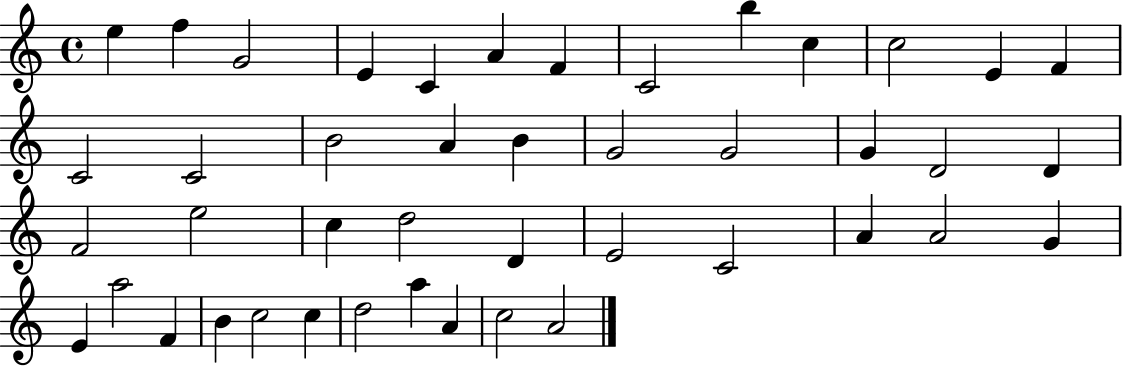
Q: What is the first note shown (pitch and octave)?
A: E5